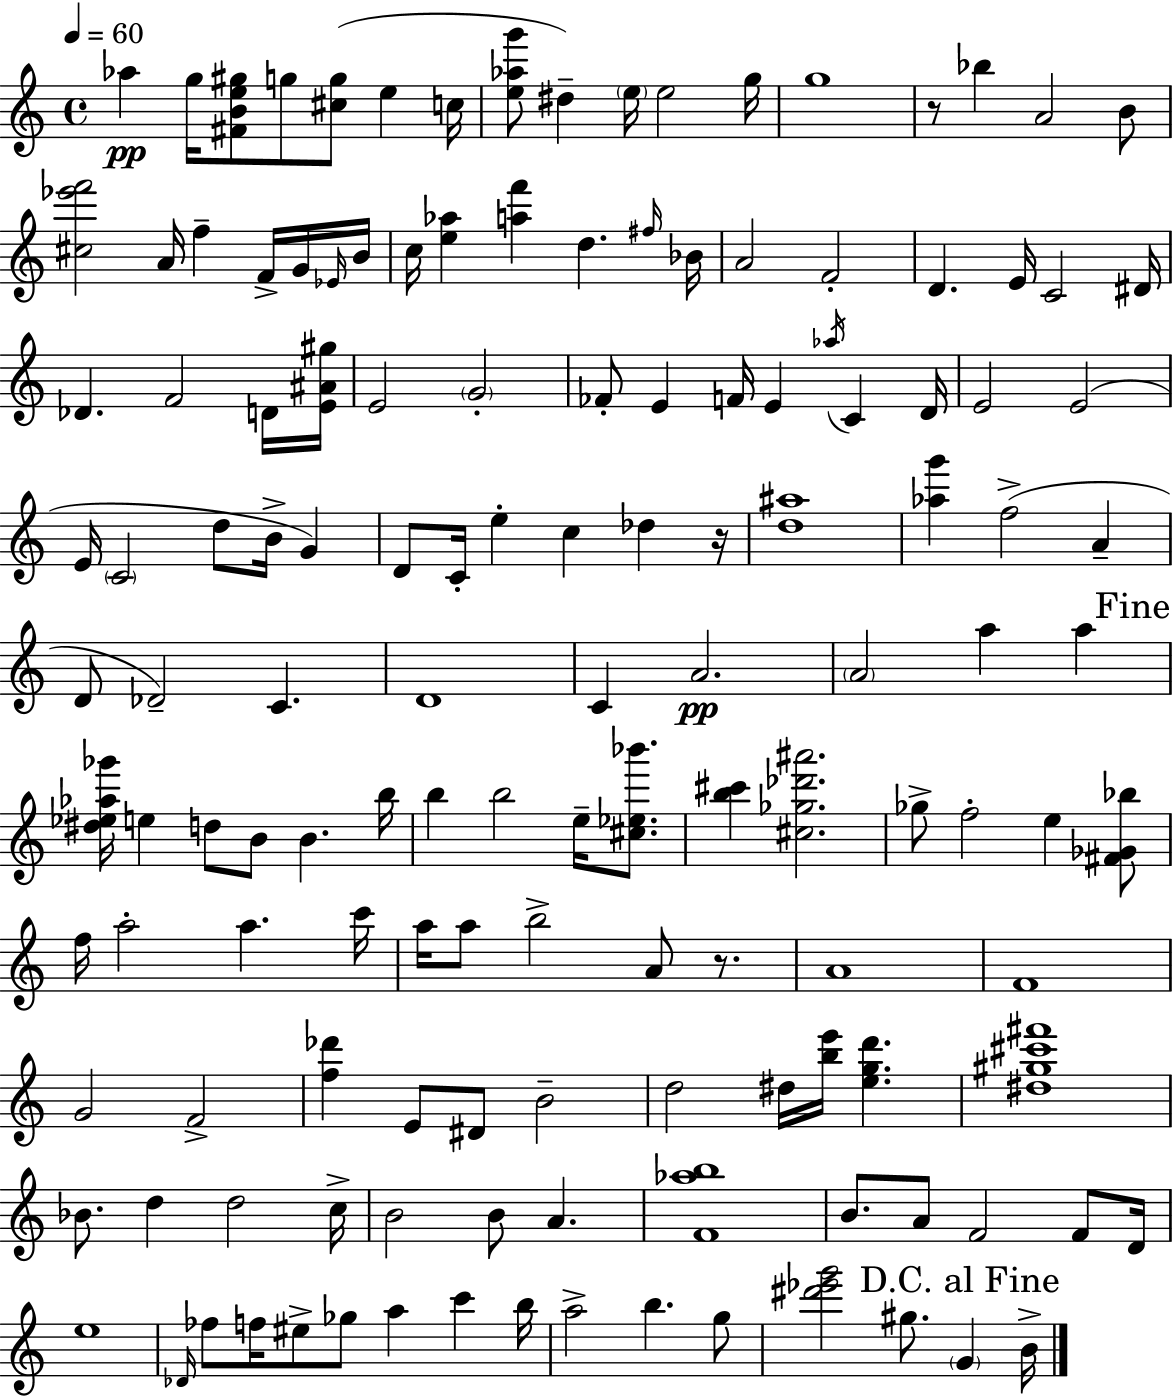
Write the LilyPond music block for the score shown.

{
  \clef treble
  \time 4/4
  \defaultTimeSignature
  \key a \minor
  \tempo 4 = 60
  aes''4\pp g''16 <fis' b' e'' gis''>8 g''8 <cis'' g''>8( e''4 c''16 | <e'' aes'' g'''>8 dis''4--) \parenthesize e''16 e''2 g''16 | g''1 | r8 bes''4 a'2 b'8 | \break <cis'' ees''' f'''>2 a'16 f''4-- f'16-> g'16 \grace { ees'16 } b'16 | c''16 <e'' aes''>4 <a'' f'''>4 d''4. \grace { fis''16 } bes'16 | a'2 f'2-. | d'4. e'16 c'2 dis'16 | \break des'4. f'2 d'16 <e' ais' gis''>16 | e'2 \parenthesize g'2-. | fes'8-. e'4 f'16 e'4 \acciaccatura { aes''16 } c'4 d'16 | e'2 e'2( | \break e'16 \parenthesize c'2 d''8 b'16-> g'4) | d'8 c'16-. e''4-. c''4 des''4 r16 | <d'' ais''>1 | <aes'' g'''>4 f''2->( a'4-- | \break d'8 des'2--) c'4. | d'1 | c'4 a'2.\pp | \parenthesize a'2 a''4 a''4 | \break \once \override Score.RehearsalMark.break-visibility = #begin-of-line-invisible \once \override Score.RehearsalMark.self-alignment-X = #RIGHT \mark "Fine" <dis'' ees'' aes'' ges'''>16 e''4 d''8 b'8 b'4. b''16 | b''4 b''2 e''16-- <cis'' ees'' bes'''>8. | <b'' cis'''>4 <cis'' ges'' des''' ais'''>2. | ges''8-> f''2-. e''4 <fis' ges' bes''>8 | \break f''16 a''2-. a''4. c'''16 | a''16 a''8 b''2-> a'8 r8. | a'1 | f'1 | \break g'2 f'2-> | <f'' des'''>4 e'8 dis'8 b'2-- | d''2 dis''16 <b'' e'''>16 <e'' g'' d'''>4. | <dis'' gis'' cis''' fis'''>1 | \break bes'8. d''4 d''2 c''16-> | b'2 b'8 a'4. | <f' aes'' b''>1 | b'8. a'8 f'2 f'8 d'16 | \break e''1 | \grace { des'16 } fes''8 f''16 eis''8-> ges''8 a''4 c'''4 b''16 | a''2-> b''4. g''8 | <dis''' ees''' g'''>2 gis''8. \parenthesize g'4 b'16-> | \break \once \override Score.RehearsalMark.break-visibility = #begin-of-line-invisible \once \override Score.RehearsalMark.self-alignment-X = #RIGHT \mark "D.C. al Fine" \bar "|."
}